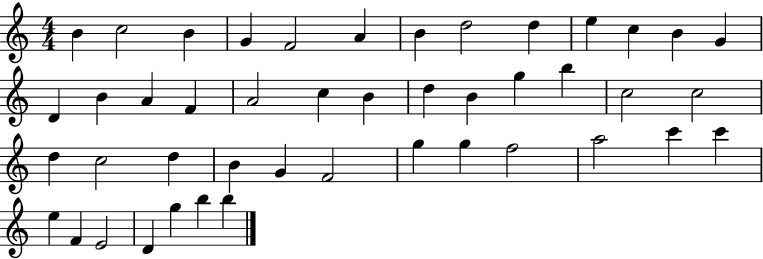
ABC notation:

X:1
T:
M:4/4
L:1/8
K:C
B2 c4 B2 | G2 F4 A2 | B2 d4 d2 | e2 c2 B2 G2 |
D2 B2 A2 F2 | A4 c2 B2 | d2 B2 g2 b2 | c4 c4 |
d2 c4 d2 | B2 G2 F4 | g2 g2 f4 | a4 c'2 c'2 |
e2 F2 E4 | D2 g2 b2 b2 |]